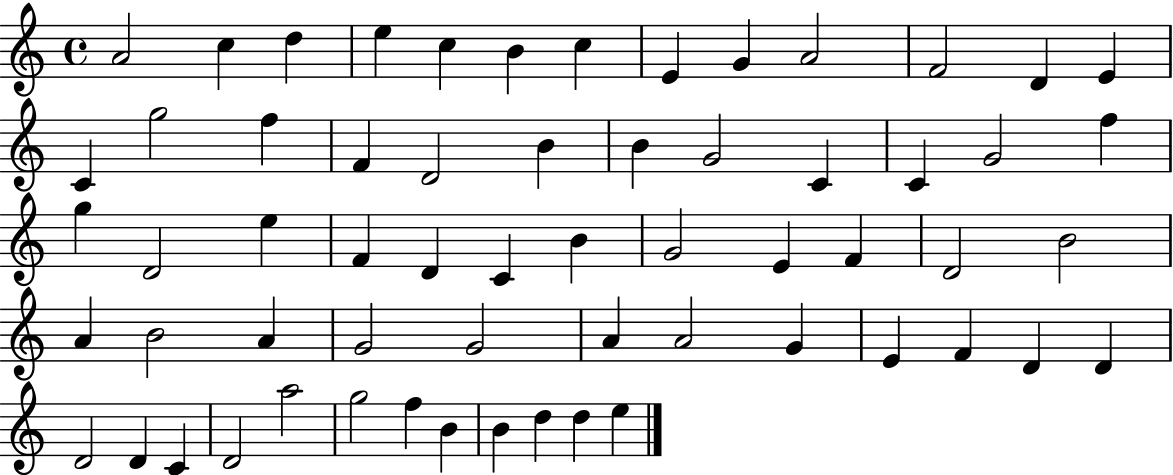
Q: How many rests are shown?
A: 0